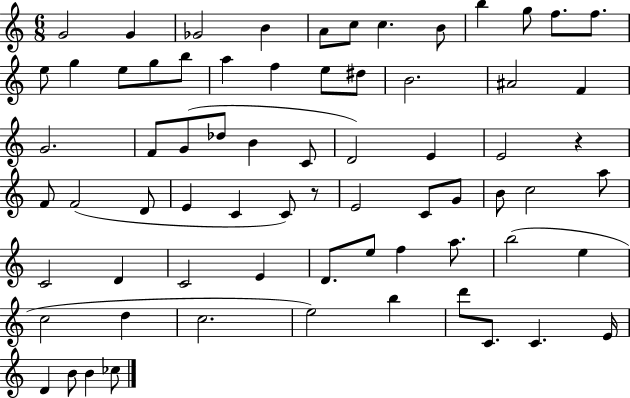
X:1
T:
M:6/8
L:1/8
K:C
G4 G2 | _G4 B2 | A c c3 B | b2 g f3/2 f3/2 |
e g2 e g b | a2 f2 e ^d | B6 | ^A4 F2 |
G6 | F (G _d B2 C | D4) E2 | E4 z2 |
F (F4 D | E2 C2 C) z | E4 C G | B c4 a |
C4 D2 | C4 E2 | D3/2 e f2 a3/2 | (b4 e2 |
c4 d2 | c6 | e4) b2 | d' C3/2 C3 E/2 |
D2 B B2 _c |]